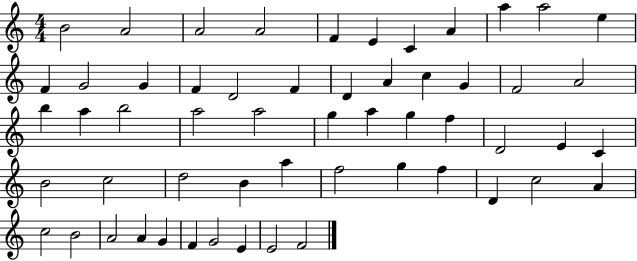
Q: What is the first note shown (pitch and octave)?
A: B4